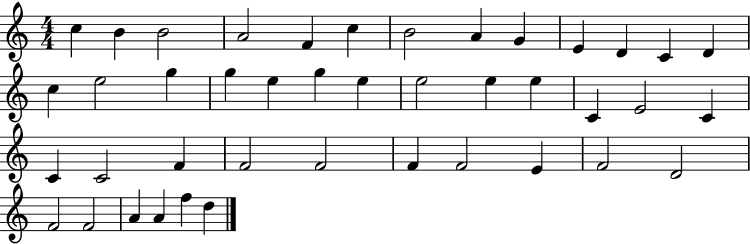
C5/q B4/q B4/h A4/h F4/q C5/q B4/h A4/q G4/q E4/q D4/q C4/q D4/q C5/q E5/h G5/q G5/q E5/q G5/q E5/q E5/h E5/q E5/q C4/q E4/h C4/q C4/q C4/h F4/q F4/h F4/h F4/q F4/h E4/q F4/h D4/h F4/h F4/h A4/q A4/q F5/q D5/q